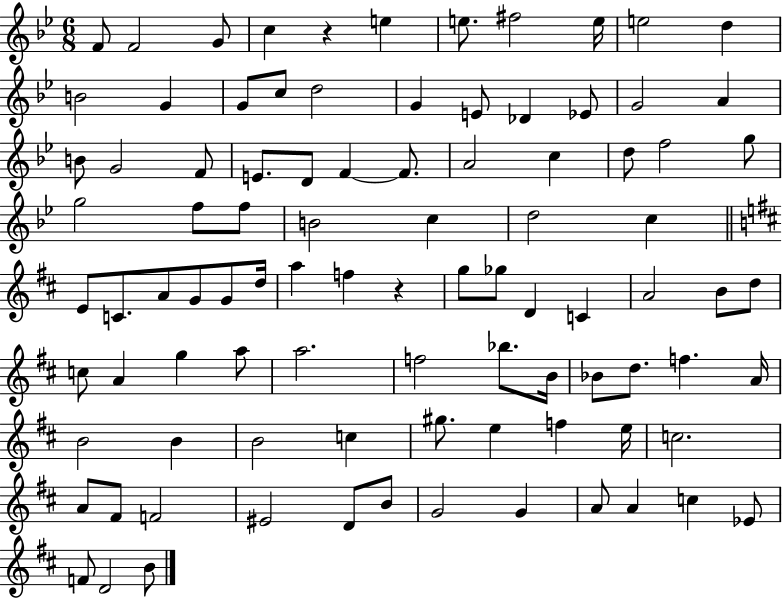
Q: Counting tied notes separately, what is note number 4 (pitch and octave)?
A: C5